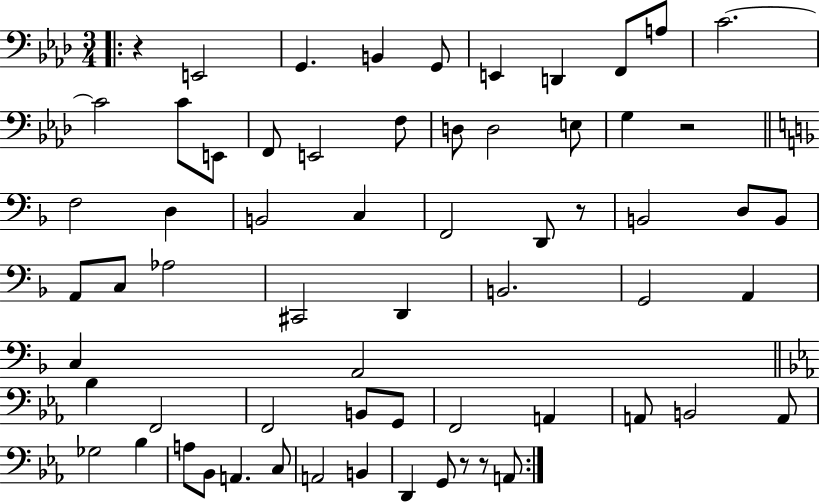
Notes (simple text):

R/q E2/h G2/q. B2/q G2/e E2/q D2/q F2/e A3/e C4/h. C4/h C4/e E2/e F2/e E2/h F3/e D3/e D3/h E3/e G3/q R/h F3/h D3/q B2/h C3/q F2/h D2/e R/e B2/h D3/e B2/e A2/e C3/e Ab3/h C#2/h D2/q B2/h. G2/h A2/q C3/q A2/h Bb3/q F2/h F2/h B2/e G2/e F2/h A2/q A2/e B2/h A2/e Gb3/h Bb3/q A3/e Bb2/e A2/q. C3/e A2/h B2/q D2/q G2/e R/e R/e A2/e